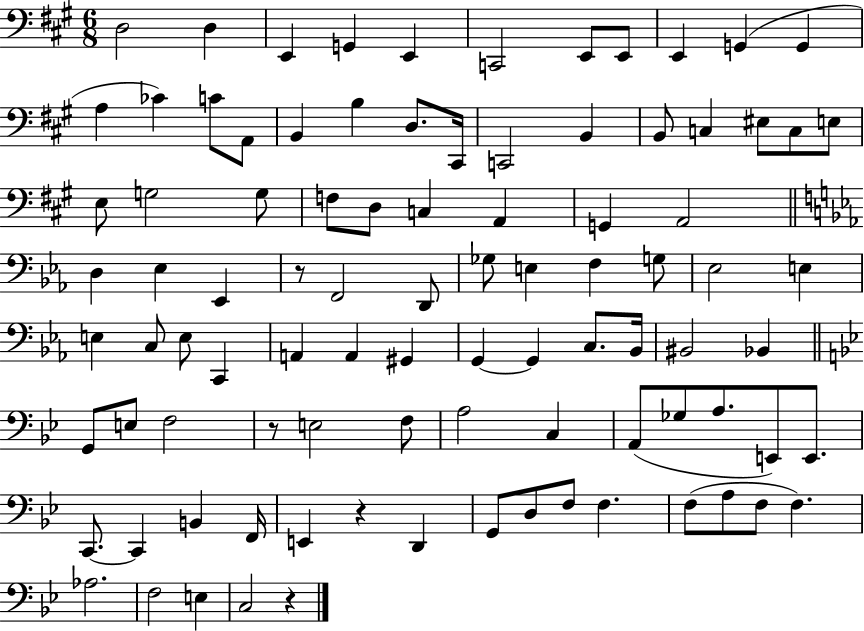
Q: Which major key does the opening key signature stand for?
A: A major